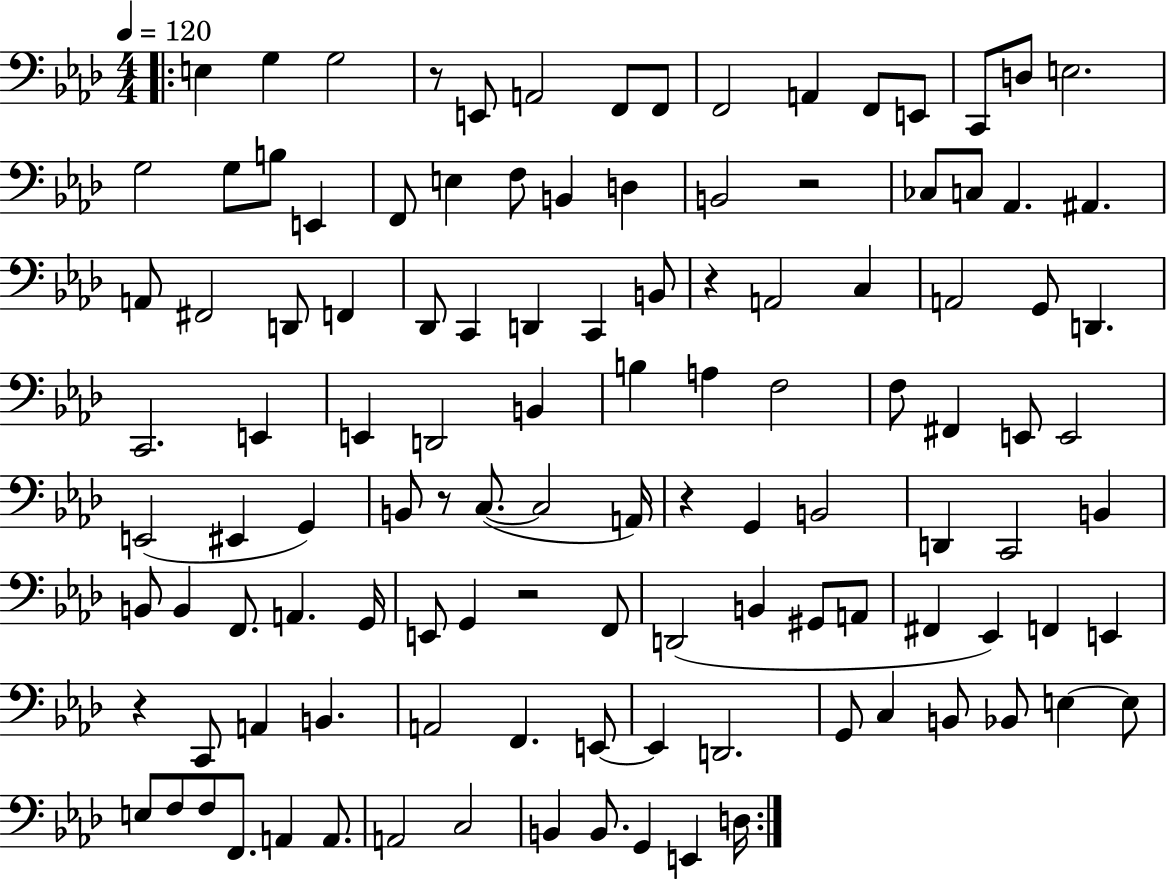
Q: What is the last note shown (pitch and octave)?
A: D3